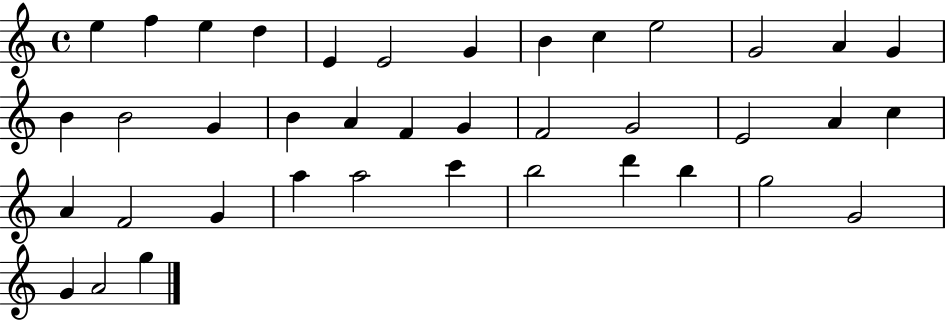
{
  \clef treble
  \time 4/4
  \defaultTimeSignature
  \key c \major
  e''4 f''4 e''4 d''4 | e'4 e'2 g'4 | b'4 c''4 e''2 | g'2 a'4 g'4 | \break b'4 b'2 g'4 | b'4 a'4 f'4 g'4 | f'2 g'2 | e'2 a'4 c''4 | \break a'4 f'2 g'4 | a''4 a''2 c'''4 | b''2 d'''4 b''4 | g''2 g'2 | \break g'4 a'2 g''4 | \bar "|."
}